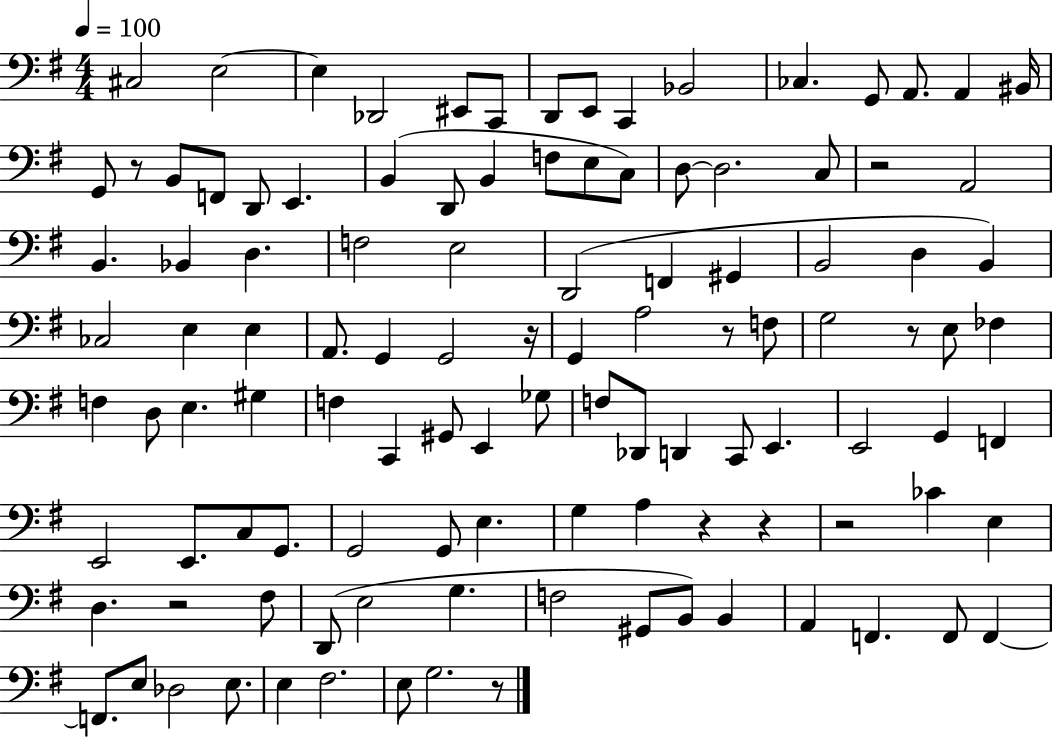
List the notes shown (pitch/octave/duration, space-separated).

C#3/h E3/h E3/q Db2/h E#2/e C2/e D2/e E2/e C2/q Bb2/h Cb3/q. G2/e A2/e. A2/q B#2/s G2/e R/e B2/e F2/e D2/e E2/q. B2/q D2/e B2/q F3/e E3/e C3/e D3/e D3/h. C3/e R/h A2/h B2/q. Bb2/q D3/q. F3/h E3/h D2/h F2/q G#2/q B2/h D3/q B2/q Cb3/h E3/q E3/q A2/e. G2/q G2/h R/s G2/q A3/h R/e F3/e G3/h R/e E3/e Fb3/q F3/q D3/e E3/q. G#3/q F3/q C2/q G#2/e E2/q Gb3/e F3/e Db2/e D2/q C2/e E2/q. E2/h G2/q F2/q E2/h E2/e. C3/e G2/e. G2/h G2/e E3/q. G3/q A3/q R/q R/q R/h Cb4/q E3/q D3/q. R/h F#3/e D2/e E3/h G3/q. F3/h G#2/e B2/e B2/q A2/q F2/q. F2/e F2/q F2/e. E3/e Db3/h E3/e. E3/q F#3/h. E3/e G3/h. R/e